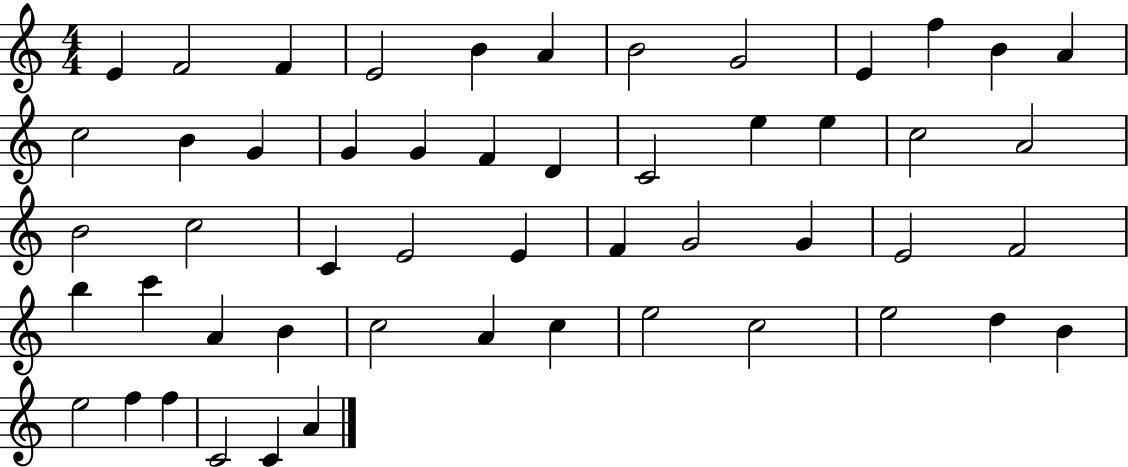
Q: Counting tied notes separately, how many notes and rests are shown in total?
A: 52